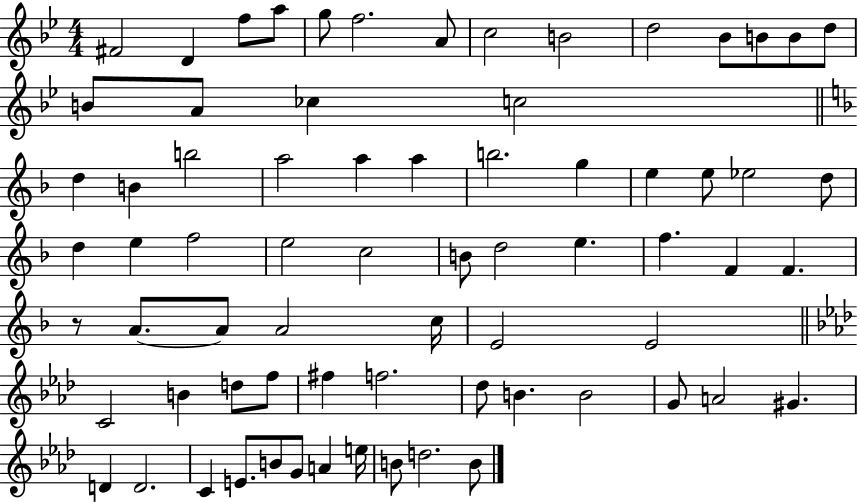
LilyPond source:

{
  \clef treble
  \numericTimeSignature
  \time 4/4
  \key bes \major
  fis'2 d'4 f''8 a''8 | g''8 f''2. a'8 | c''2 b'2 | d''2 bes'8 b'8 b'8 d''8 | \break b'8 a'8 ces''4 c''2 | \bar "||" \break \key f \major d''4 b'4 b''2 | a''2 a''4 a''4 | b''2. g''4 | e''4 e''8 ees''2 d''8 | \break d''4 e''4 f''2 | e''2 c''2 | b'8 d''2 e''4. | f''4. f'4 f'4. | \break r8 a'8.~ a'8 a'2 c''16 | e'2 e'2 | \bar "||" \break \key aes \major c'2 b'4 d''8 f''8 | fis''4 f''2. | des''8 b'4. b'2 | g'8 a'2 gis'4. | \break d'4 d'2. | c'4 e'8. b'8 g'8 a'4 e''16 | b'8 d''2. b'8 | \bar "|."
}